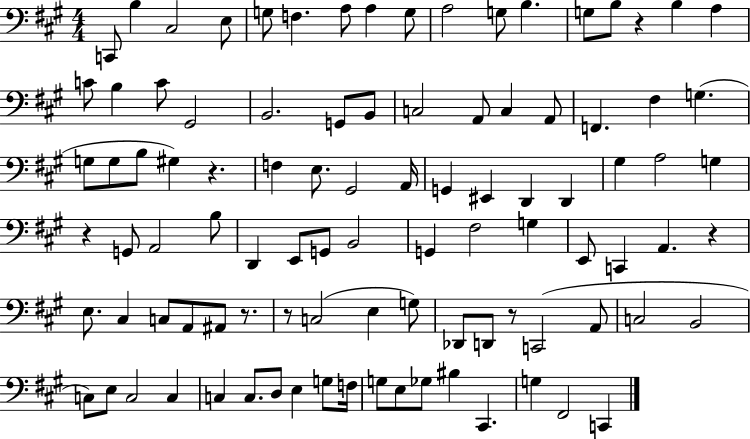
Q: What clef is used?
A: bass